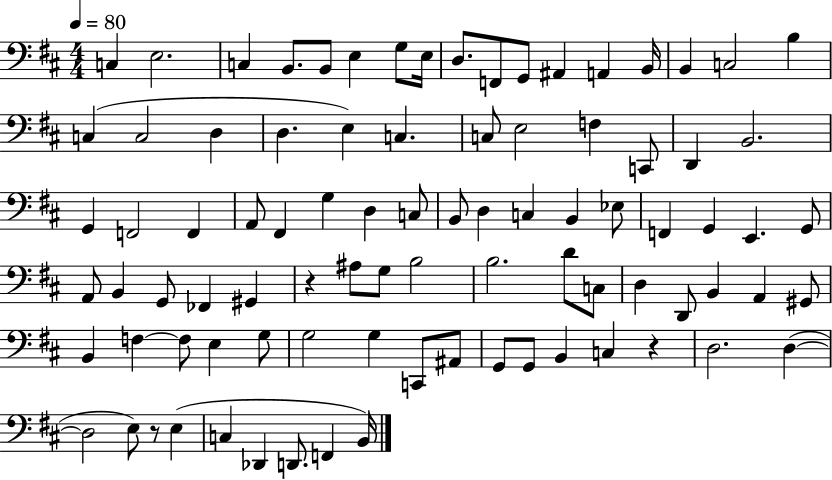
{
  \clef bass
  \numericTimeSignature
  \time 4/4
  \key d \major
  \tempo 4 = 80
  c4 e2. | c4 b,8. b,8 e4 g8 e16 | d8. f,8 g,8 ais,4 a,4 b,16 | b,4 c2 b4 | \break c4( c2 d4 | d4. e4) c4. | c8 e2 f4 c,8 | d,4 b,2. | \break g,4 f,2 f,4 | a,8 fis,4 g4 d4 c8 | b,8 d4 c4 b,4 ees8 | f,4 g,4 e,4. g,8 | \break a,8 b,4 g,8 fes,4 gis,4 | r4 ais8 g8 b2 | b2. d'8 c8 | d4 d,8 b,4 a,4 gis,8 | \break b,4 f4~ f8 e4 g8 | g2 g4 c,8 ais,8 | g,8 g,8 b,4 c4 r4 | d2. d4~( | \break d2 e8) r8 e4( | c4 des,4 d,8. f,4 b,16) | \bar "|."
}